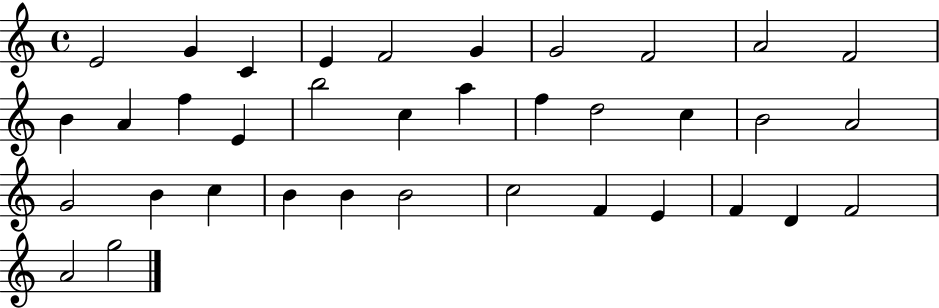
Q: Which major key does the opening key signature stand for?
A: C major